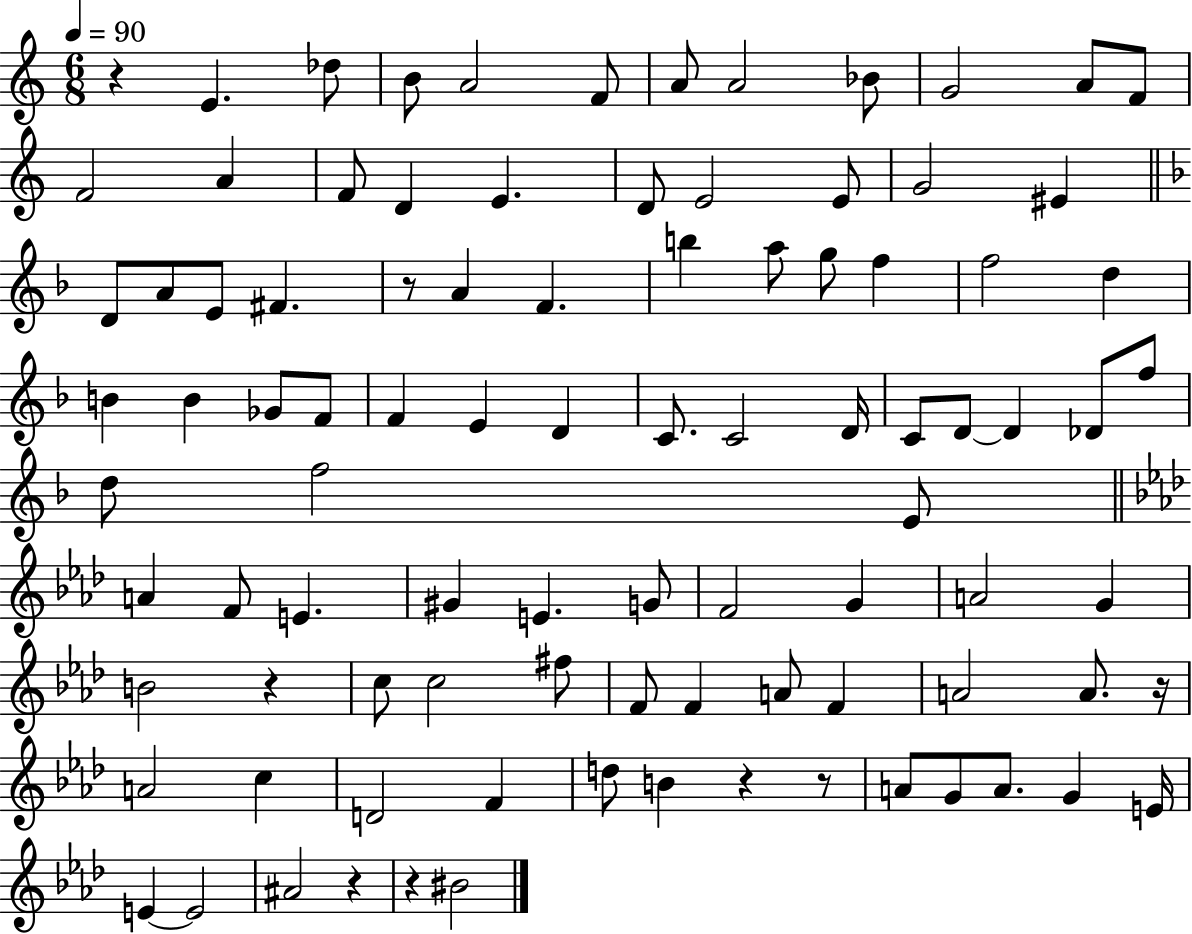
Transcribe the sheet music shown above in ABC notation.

X:1
T:
M:6/8
L:1/8
Q:1/4=90
K:C
z2 E3 _d | B A4 F | A A4 _B | G4 A F |
F4 A2 | F D2 E3 | D E4 E | G4 ^E2 ||
K:F
D A E ^F3 | z A2 F3 | =b2 a g f2 | f4 d2 |
=B2 =B2 _G F | F2 E2 D2 | C3/2 C4 D/2 | C D- D2 _D f |
d f4 E ||
K:Fm
=A2 F =E3 | ^G2 =E3 =G | F4 G2 | =A4 G2 |
=B4 z2 | c c4 ^f | F F2 =A F2 | =A4 =A3/2 z/2 |
=A4 c2 | =D4 F2 | =d =B2 z2 z | =A G =A3/2 G2 =E/2 |
=E2- =E4 | ^A4 z2 | z2 ^B4 |]